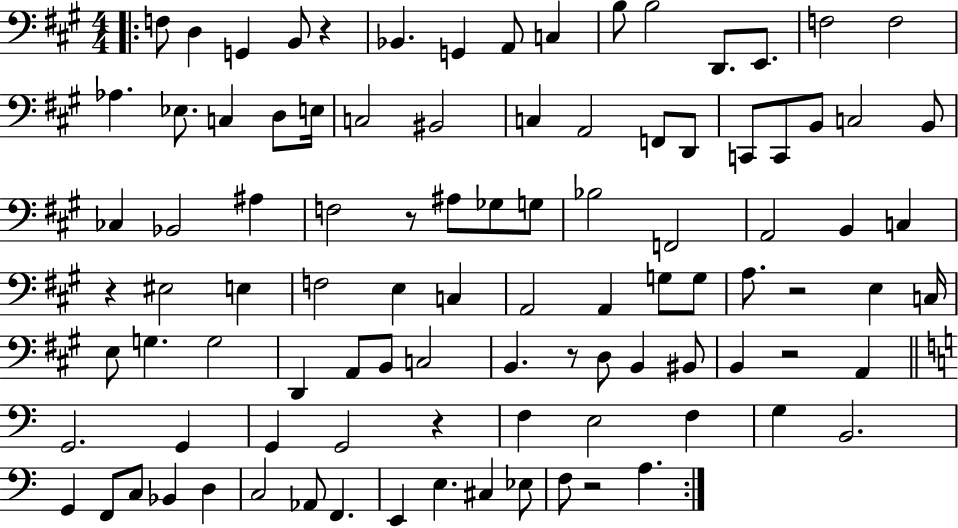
F3/e D3/q G2/q B2/e R/q Bb2/q. G2/q A2/e C3/q B3/e B3/h D2/e. E2/e. F3/h F3/h Ab3/q. Eb3/e. C3/q D3/e E3/s C3/h B#2/h C3/q A2/h F2/e D2/e C2/e C2/e B2/e C3/h B2/e Cb3/q Bb2/h A#3/q F3/h R/e A#3/e Gb3/e G3/e Bb3/h F2/h A2/h B2/q C3/q R/q E#3/h E3/q F3/h E3/q C3/q A2/h A2/q G3/e G3/e A3/e. R/h E3/q C3/s E3/e G3/q. G3/h D2/q A2/e B2/e C3/h B2/q. R/e D3/e B2/q B#2/e B2/q R/h A2/q G2/h. G2/q G2/q G2/h R/q F3/q E3/h F3/q G3/q B2/h. G2/q F2/e C3/e Bb2/q D3/q C3/h Ab2/e F2/q. E2/q E3/q. C#3/q Eb3/e F3/e R/h A3/q.